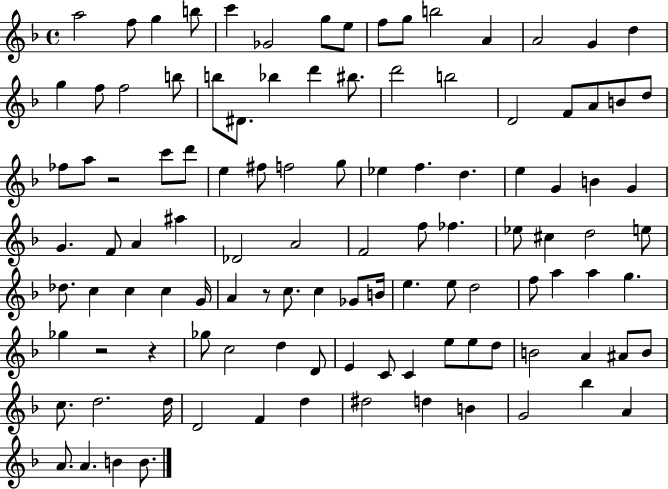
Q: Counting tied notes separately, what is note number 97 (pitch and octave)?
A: D5